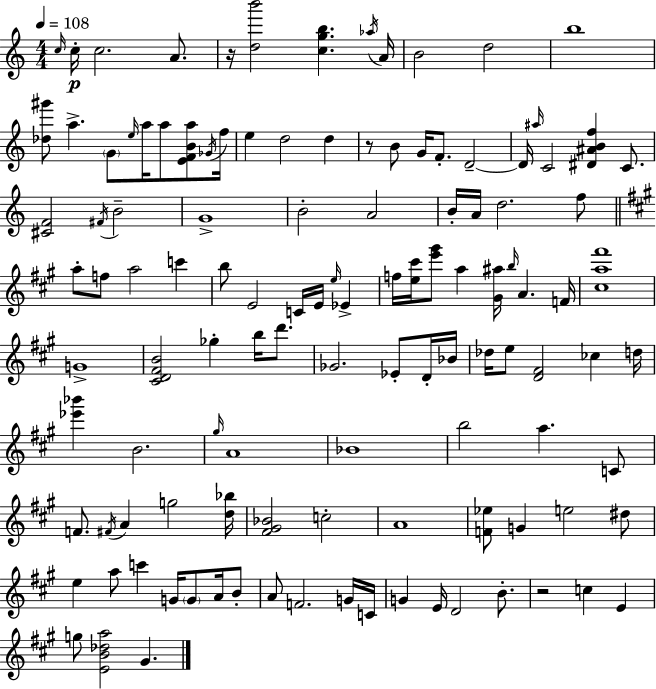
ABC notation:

X:1
T:
M:4/4
L:1/8
Q:1/4=108
K:C
{c/2} !p!.c/2 c6 A3/2 | z/2 [db']4 [cgb]3 {/_a/2} =A/2 | B4 d4 | b8 |
[_d^g'] !accent!a3 =G {e/2} a/2 a [EFBa] {/_G/2} f/2 | e2 d4 d2 | z B G/2 .F3/2 !tenuto!D4- | D/2 {^a/2} C4 [^D^ABf]2 C3/2 |
[^CF]4 {/^F/2} !tenuto!B4 | !accent!G8 | .B4 A4 | .B/2 A/2 d6 f ||
K:A
.a =f a4 =c'2 | b E4 =C/2 E/2 {e/2} !accent!_E2 | =f/2 [ec']/2 [e'g'] a2 [G^a]/2 {b/2} =A3 =F/2 | [caf']8 |
!accent!=G8 | [CDFB]4 ._g2 b/2 d'3/2 | _G6 ._E .D/2 _B/2 | _d/2 e [=DF]4 _c2 =d/2 |
[_e'_b']2 =B6 | {g/2} A8 | _B8 | b4 a3 =C |
=F3/2 {/^F/2} A2 =g4 [d_b]/2 | [FG_B]4 .=c4 | A8 | [=F_e] =G2 =e4 ^d |
e2 a =c'2 =G/2 =G A/2 .B | A =F6 =G/2 =C/2 | =G2 E/2 D4 .B3/2 | z4 =c2 E2 |
=g [EB_da]4 ^G3 |]